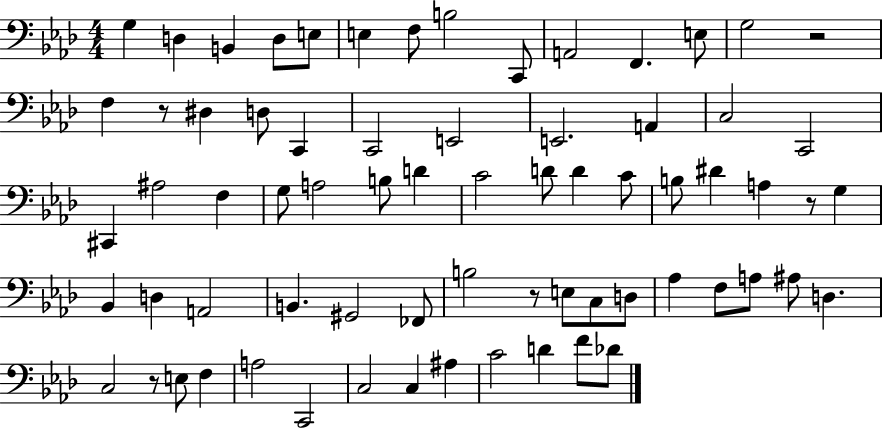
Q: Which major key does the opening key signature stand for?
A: Ab major